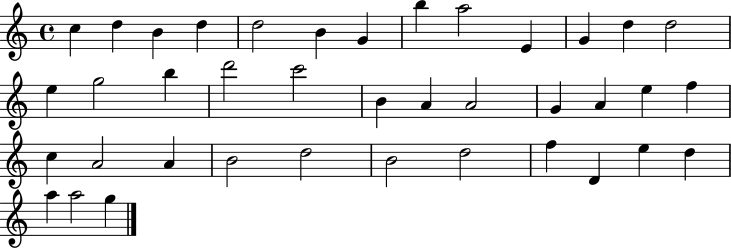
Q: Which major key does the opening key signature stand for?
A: C major